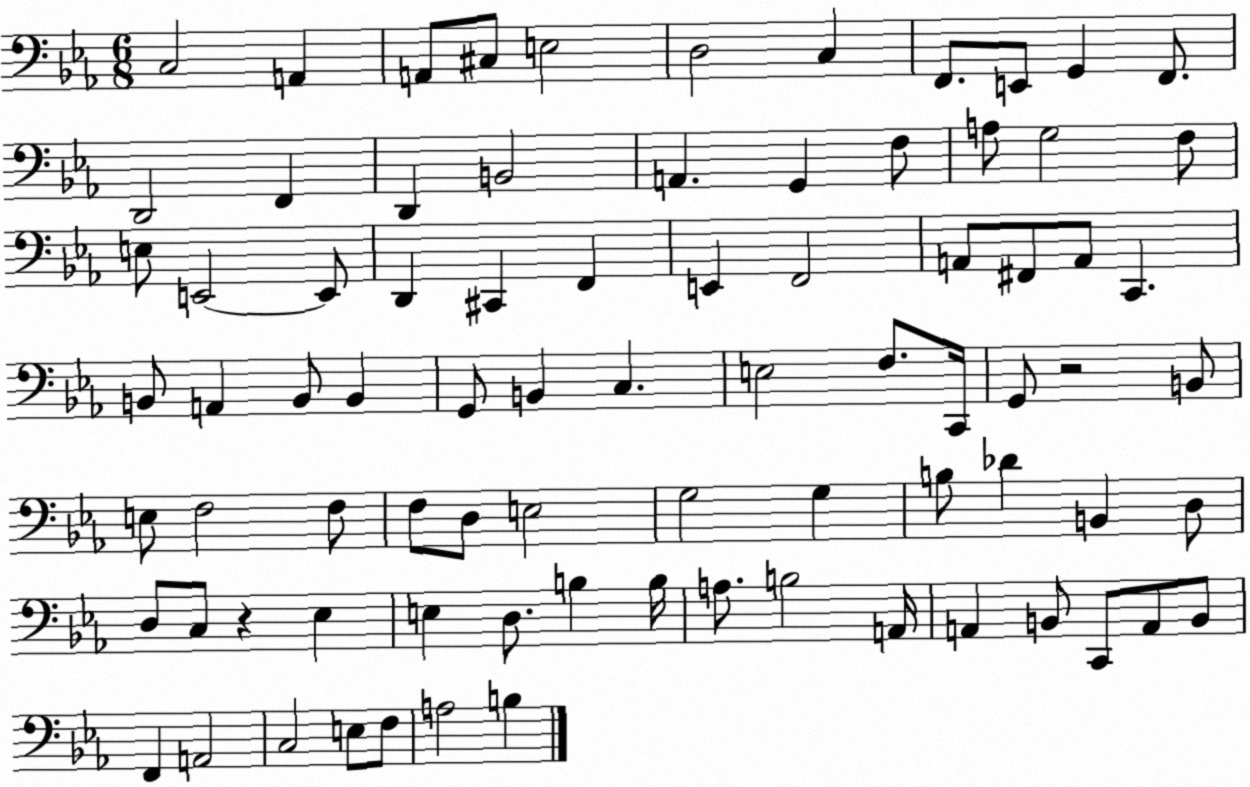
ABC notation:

X:1
T:
M:6/8
L:1/8
K:Eb clef=bass
C,4 =A,,2 | =A,, ^C, =E,4 | D,4 C,2 | F,,3/2 =E,, G,,2 F,,3/2 |
D,,4 F,,2 | D,,2 =B,,4 | =A,,3 G,,2 F, | =A, G,4 F, |
=E, =E,,4- =E,, | D,,2 ^C,,2 F,,2 | =E,,2 F,,4 | =A,, ^F,, =A,, C,,3 |
=B,, =A,,2 =B,, =B,,2 | G,, =B,,2 C,3 | =E,4 F,3/2 C,,/2 | G,, z4 =B,, |
=E, F,4 F, | F, D, =E,4 | G,4 G,2 | =B, _D2 =B,,2 =D, |
D, C, z2 E,2 | =E,2 D,3/2 =B,2 =B,/2 | =A,3/2 =B,4 =A,,/2 | =A,,2 =B,, C,, =A,, =B,, |
F,,2 =A,,4 | C,4 =E, F, | =A,4 =B,2 |]